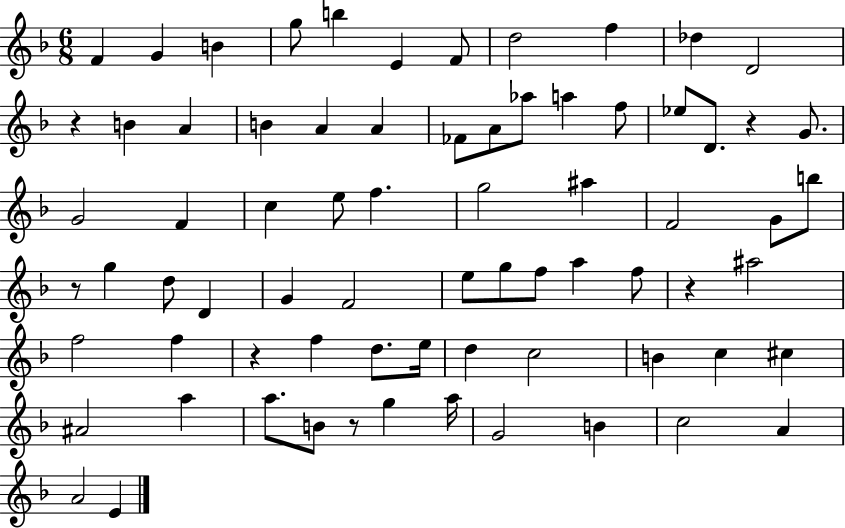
X:1
T:
M:6/8
L:1/8
K:F
F2 G2 =B2 | g =b2 E2 F | d4 f2 | _d2 =D4 |
z2 =B2 A2 | =B2 A2 A2 | _F A _a =a2 =f | _e D3/2 z2 G3/2 |
G4 F2 | c2 e f3 | g4 ^a2 | F4 G =b |
z g2 d D2 | G2 F4 | e g f a2 f | z2 ^a4 |
f4 f2 | z2 f2 d3/2 e/2 | d2 c4 | =B2 c2 ^c2 |
^A4 =a2 | a3/2 =B z g2 a/2 | G4 =B2 | c4 A2 |
A4 E2 |]